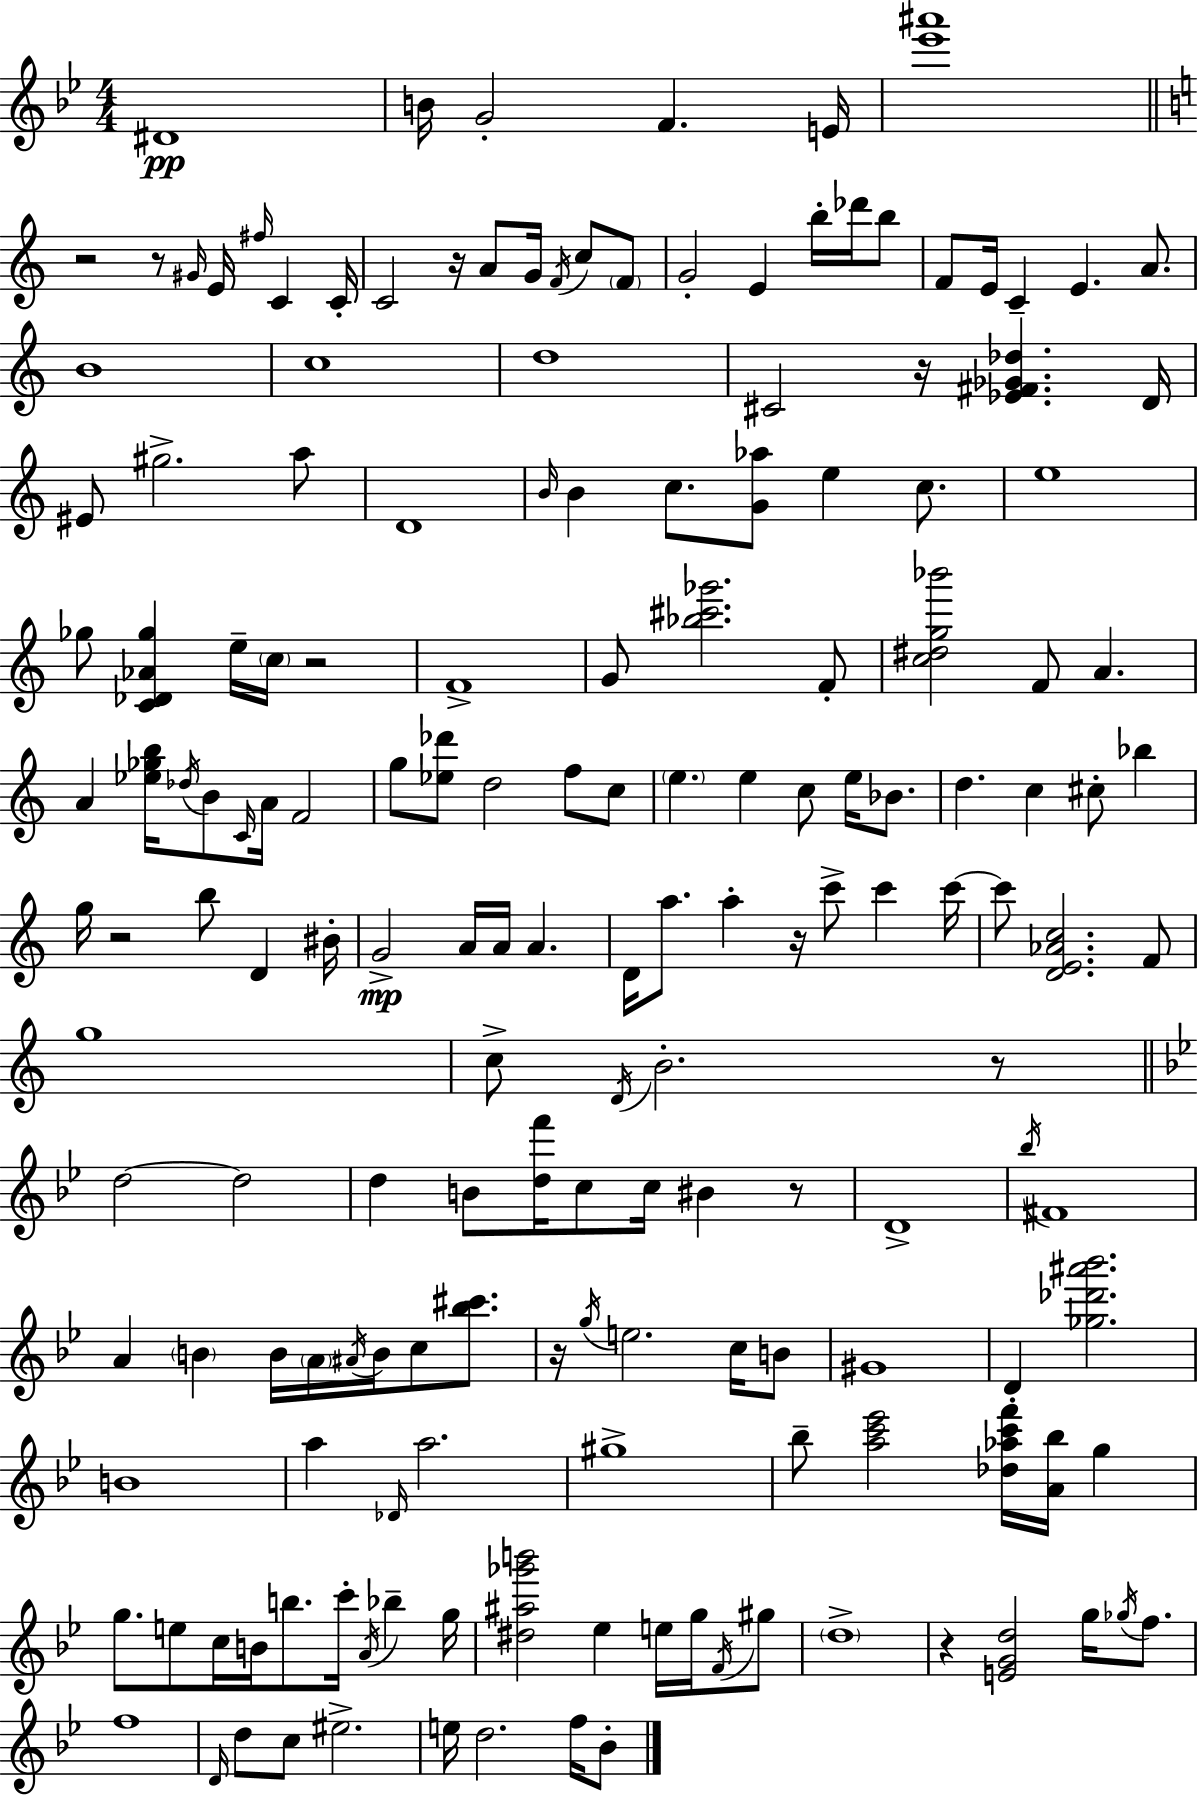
D#4/w B4/s G4/h F4/q. E4/s [Eb6,A#6]/w R/h R/e {G#4/s} E4/s {F#5/s} C4/q C4/s C4/h R/s A4/e G4/s {F4/s} C5/e F4/e G4/h E4/q B5/s Db6/s B5/e F4/e E4/s C4/q E4/q. A4/e. B4/w C5/w D5/w C#4/h R/s [Eb4,F#4,Gb4,Db5]/q. D4/s E#4/e G#5/h. A5/e D4/w {B4/s} B4/q C5/e. [G4,Ab5]/e E5/q C5/e. E5/w Gb5/e [C4,Db4,Ab4,Gb5]/q E5/s C5/s R/h F4/w G4/e [Bb5,C#6,Gb6]/h. F4/e [C5,D#5,G5,Bb6]/h F4/e A4/q. A4/q [Eb5,Gb5,B5]/s {Db5/s} B4/e {C4/s} A4/s F4/h G5/e [Eb5,Db6]/e D5/h F5/e C5/e E5/q. E5/q C5/e E5/s Bb4/e. D5/q. C5/q C#5/e Bb5/q G5/s R/h B5/e D4/q B#4/s G4/h A4/s A4/s A4/q. D4/s A5/e. A5/q R/s C6/e C6/q C6/s C6/e [D4,E4,Ab4,C5]/h. F4/e G5/w C5/e {D4/s} B4/h. R/e D5/h D5/h D5/q B4/e [D5,F6]/s C5/e C5/s B#4/q R/e D4/w {Bb5/s} F#4/w A4/q B4/q B4/s A4/s {A#4/s} B4/s C5/e [Bb5,C#6]/e. R/s {G5/s} E5/h. C5/s B4/e G#4/w D4/q [Gb5,Db6,A#6,Bb6]/h. B4/w A5/q {Db4/s} A5/h. G#5/w Bb5/e [A5,C6,Eb6]/h [Db5,Ab5,C6,F6]/s [A4,Bb5]/s G5/q G5/e. E5/e C5/s B4/s B5/e. C6/s {A4/s} Bb5/q G5/s [D#5,A#5,Gb6,B6]/h Eb5/q E5/s G5/s {F4/s} G#5/e D5/w R/q [E4,G4,D5]/h G5/s {Gb5/s} F5/e. F5/w {D4/s} D5/e C5/e E#5/h. E5/s D5/h. F5/s Bb4/e